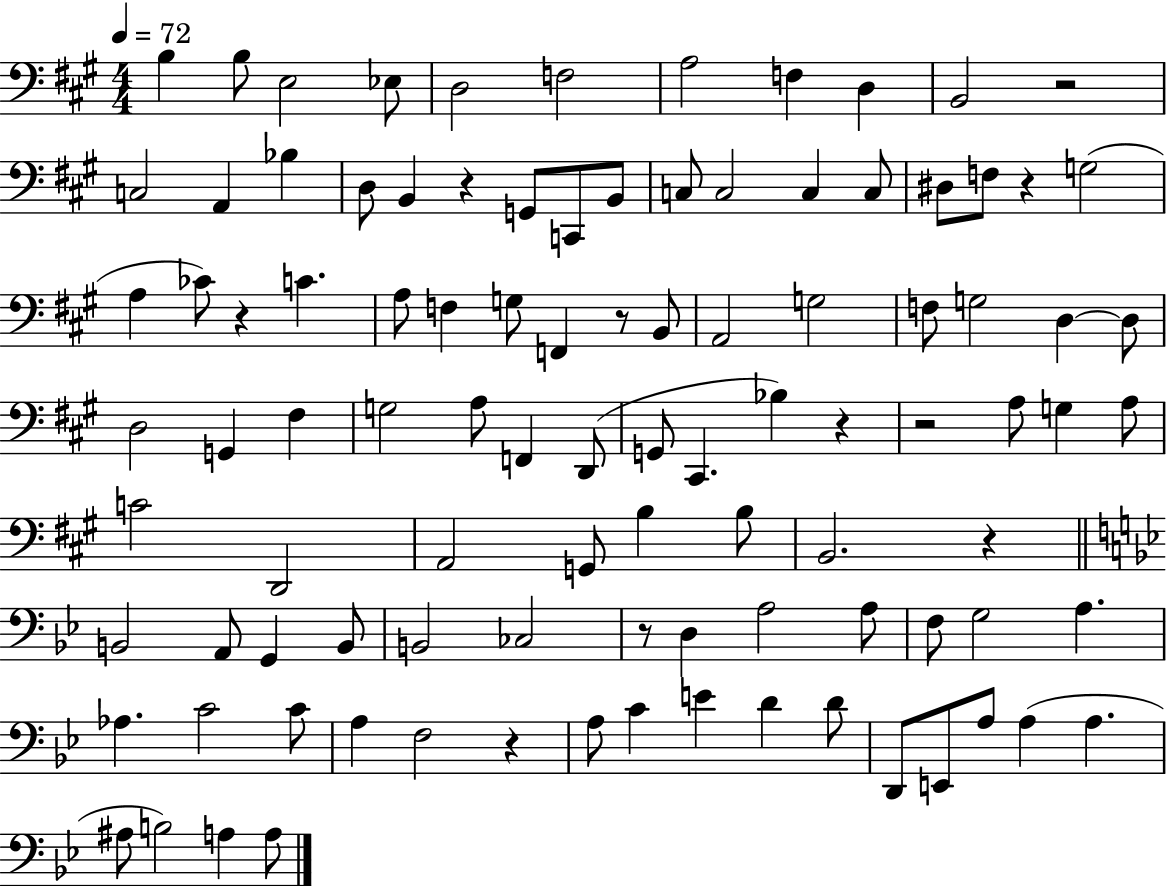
B3/q B3/e E3/h Eb3/e D3/h F3/h A3/h F3/q D3/q B2/h R/h C3/h A2/q Bb3/q D3/e B2/q R/q G2/e C2/e B2/e C3/e C3/h C3/q C3/e D#3/e F3/e R/q G3/h A3/q Cb4/e R/q C4/q. A3/e F3/q G3/e F2/q R/e B2/e A2/h G3/h F3/e G3/h D3/q D3/e D3/h G2/q F#3/q G3/h A3/e F2/q D2/e G2/e C#2/q. Bb3/q R/q R/h A3/e G3/q A3/e C4/h D2/h A2/h G2/e B3/q B3/e B2/h. R/q B2/h A2/e G2/q B2/e B2/h Cb3/h R/e D3/q A3/h A3/e F3/e G3/h A3/q. Ab3/q. C4/h C4/e A3/q F3/h R/q A3/e C4/q E4/q D4/q D4/e D2/e E2/e A3/e A3/q A3/q. A#3/e B3/h A3/q A3/e